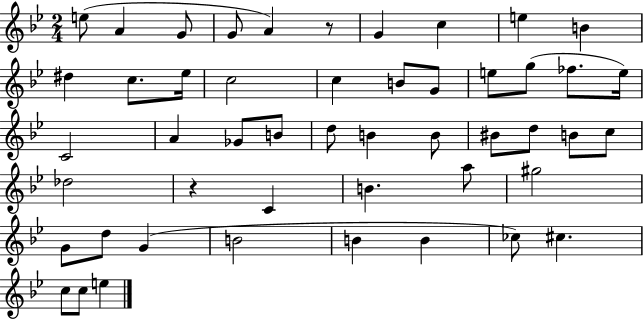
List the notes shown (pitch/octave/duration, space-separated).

E5/e A4/q G4/e G4/e A4/q R/e G4/q C5/q E5/q B4/q D#5/q C5/e. Eb5/s C5/h C5/q B4/e G4/e E5/e G5/e Fb5/e. E5/s C4/h A4/q Gb4/e B4/e D5/e B4/q B4/e B#4/e D5/e B4/e C5/e Db5/h R/q C4/q B4/q. A5/e G#5/h G4/e D5/e G4/q B4/h B4/q B4/q Cb5/e C#5/q. C5/e C5/e E5/q